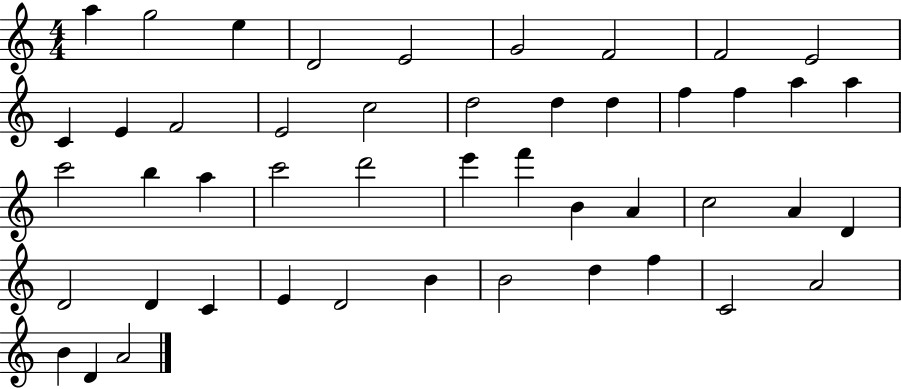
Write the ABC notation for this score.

X:1
T:
M:4/4
L:1/8
K:C
a2 g4 e2 | D4 E4 | G4 F4 | F4 E4 |
C2 E2 F4 | E4 c4 | d4 d2 d2 | f2 f2 a2 a2 |
c'4 b2 a2 | c'4 d'4 | e'2 f'2 B2 A2 | c4 A2 D2 |
D4 D2 C2 | E2 D4 B2 | B4 d2 f2 | C4 A4 |
B2 D2 A4 |]